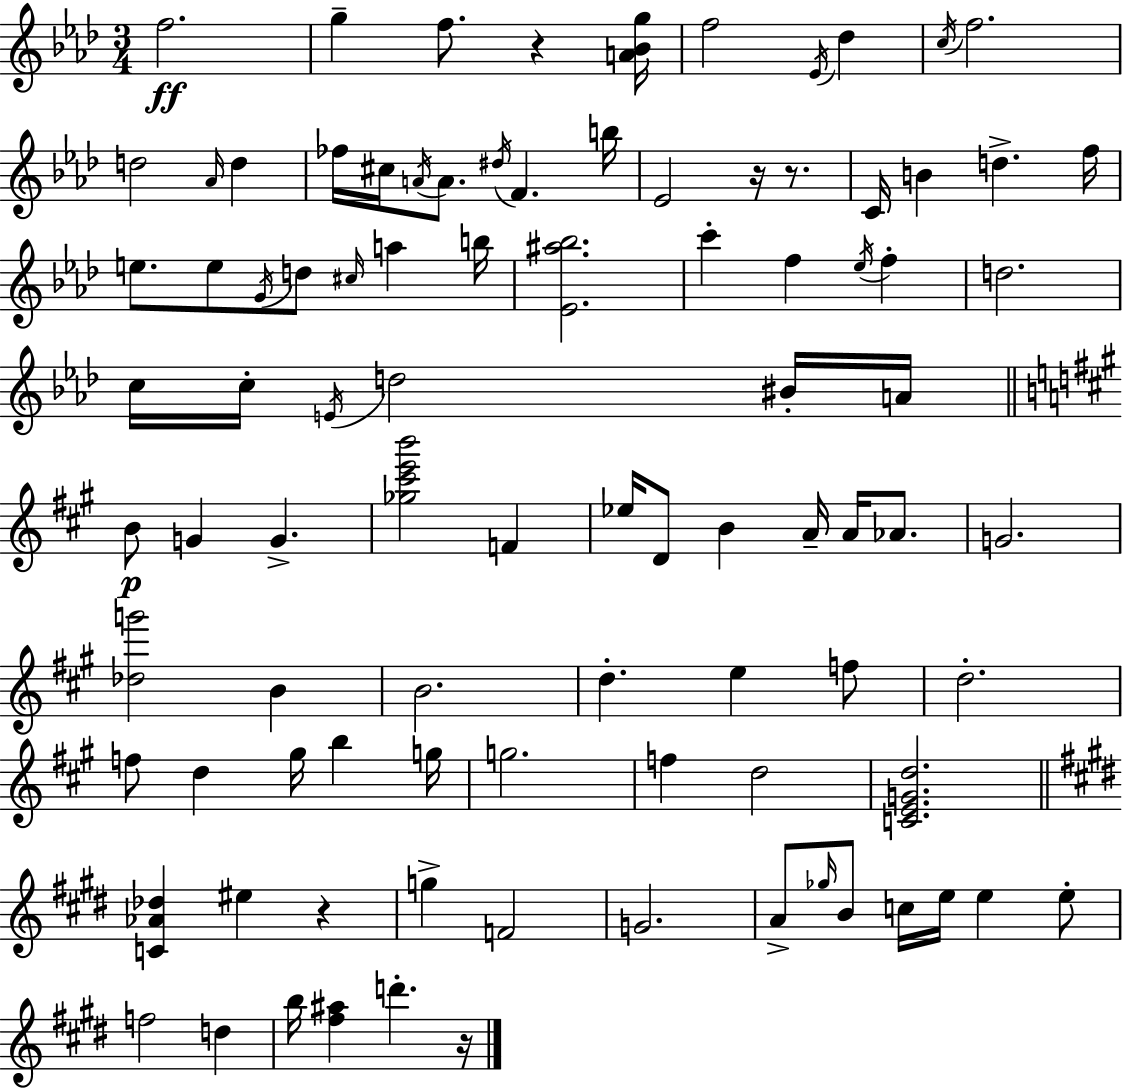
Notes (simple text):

F5/h. G5/q F5/e. R/q [A4,Bb4,G5]/s F5/h {Eb4/s} Db5/q {C5/s} F5/h. D5/h {Ab4/s} D5/q Fb5/s C#5/s {A4/s} A4/e. {D#5/s} F4/q. B5/s Eb4/h R/s R/e. C4/s B4/q D5/q. F5/s E5/e. E5/e {G4/s} D5/e {C#5/s} A5/q B5/s [Eb4,A#5,Bb5]/h. C6/q F5/q {Eb5/s} F5/q D5/h. C5/s C5/s {E4/s} D5/h B#4/s A4/s B4/e G4/q G4/q. [Gb5,C#6,E6,B6]/h F4/q Eb5/s D4/e B4/q A4/s A4/s Ab4/e. G4/h. [Db5,G6]/h B4/q B4/h. D5/q. E5/q F5/e D5/h. F5/e D5/q G#5/s B5/q G5/s G5/h. F5/q D5/h [C4,E4,G4,D5]/h. [C4,Ab4,Db5]/q E#5/q R/q G5/q F4/h G4/h. A4/e {Gb5/s} B4/e C5/s E5/s E5/q E5/e F5/h D5/q B5/s [F#5,A#5]/q D6/q. R/s